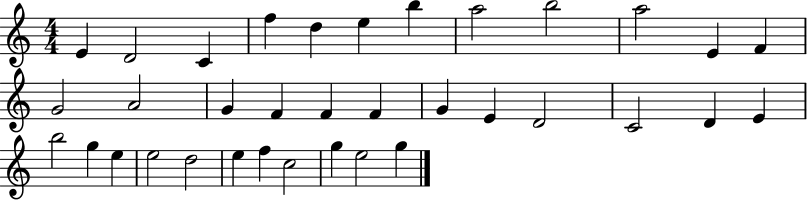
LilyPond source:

{
  \clef treble
  \numericTimeSignature
  \time 4/4
  \key c \major
  e'4 d'2 c'4 | f''4 d''4 e''4 b''4 | a''2 b''2 | a''2 e'4 f'4 | \break g'2 a'2 | g'4 f'4 f'4 f'4 | g'4 e'4 d'2 | c'2 d'4 e'4 | \break b''2 g''4 e''4 | e''2 d''2 | e''4 f''4 c''2 | g''4 e''2 g''4 | \break \bar "|."
}